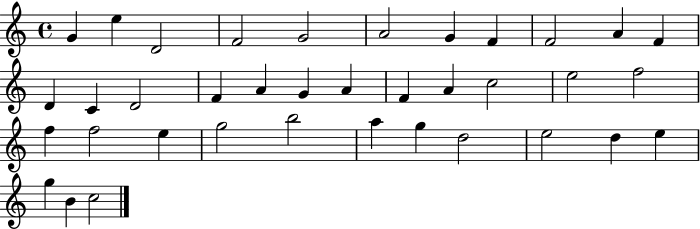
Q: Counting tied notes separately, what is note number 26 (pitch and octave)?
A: E5